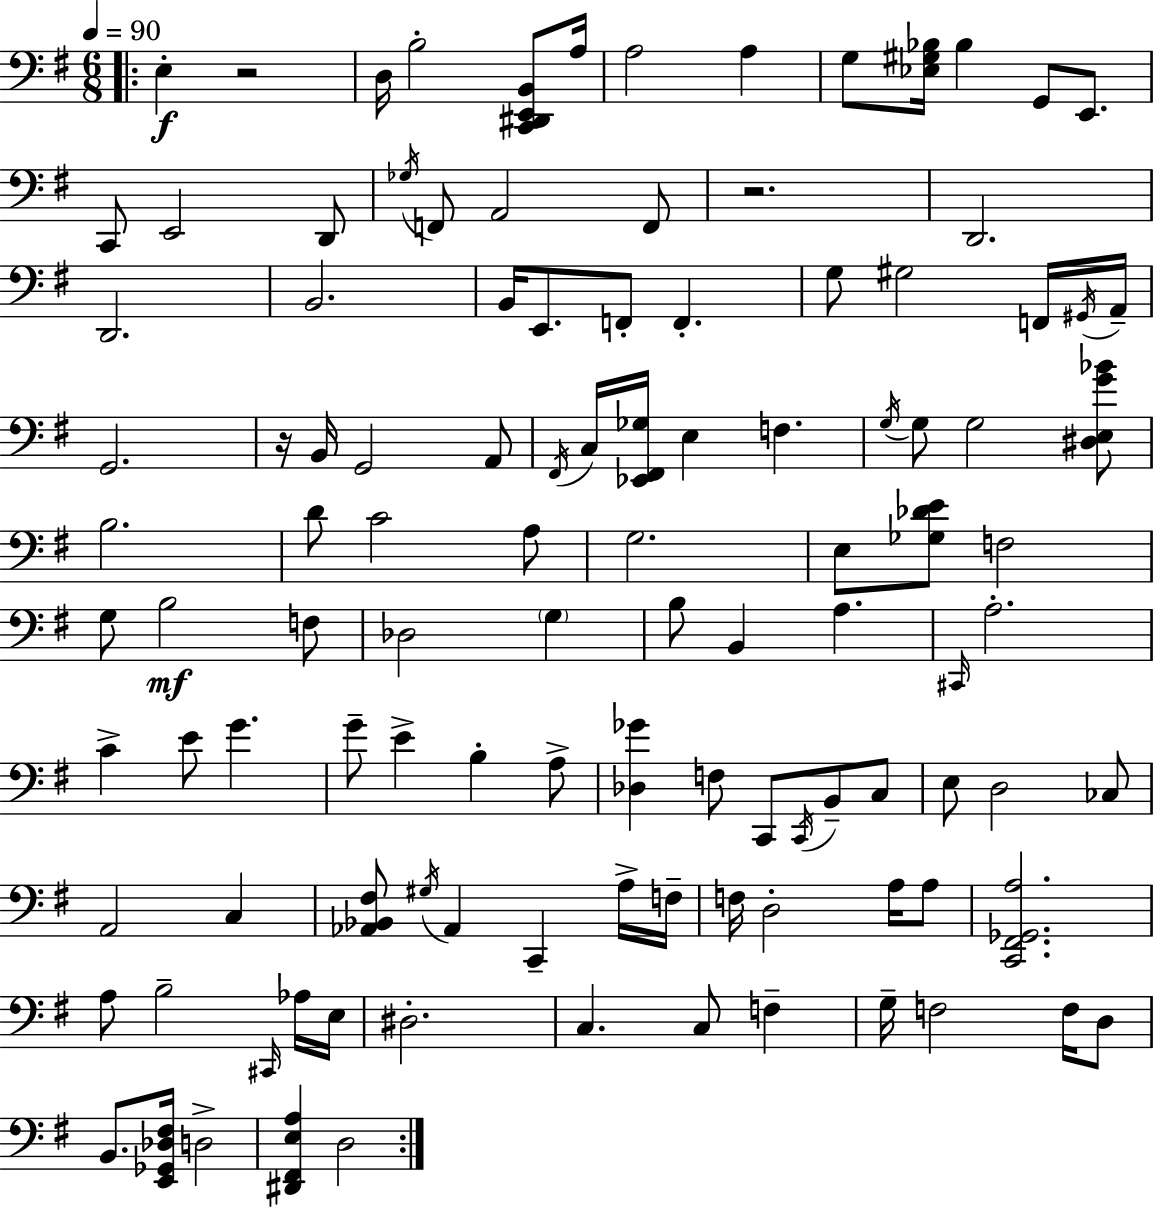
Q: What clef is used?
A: bass